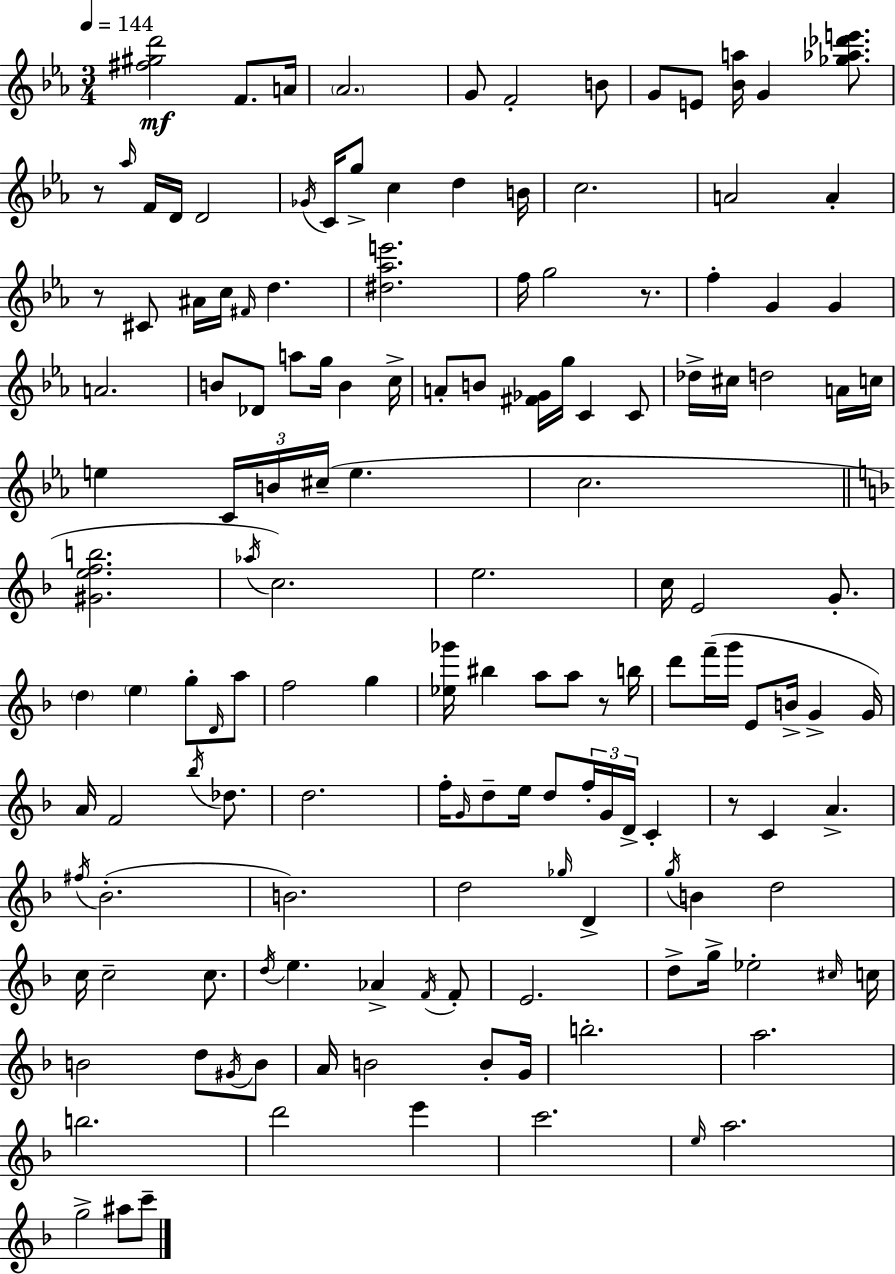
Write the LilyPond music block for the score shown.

{
  \clef treble
  \numericTimeSignature
  \time 3/4
  \key c \minor
  \tempo 4 = 144
  <fis'' gis'' d'''>2\mf f'8. a'16 | \parenthesize aes'2. | g'8 f'2-. b'8 | g'8 e'8 <bes' a''>16 g'4 <ges'' aes'' des''' e'''>8. | \break r8 \grace { aes''16 } f'16 d'16 d'2 | \acciaccatura { ges'16 } c'16 g''8-> c''4 d''4 b'16 | c''2. | a'2 a'4-. | \break r8 cis'8 ais'16 c''16 \grace { fis'16 } d''4. | <dis'' aes'' e'''>2. | f''16 g''2 r8. | f''4-. g'4 g'4 | \break a'2. | b'8 des'8 a''8 g''16 b'4 c''16-> | a'8-. b'8 <fis' ges'>16 g''16 c'4 c'8 | des''16-> cis''16 d''2 a'16 c''16 | \break e''4 \tuplet 3/2 { c'16 b'16 cis''16--( } e''4. | c''2. | \bar "||" \break \key d \minor <gis' e'' f'' b''>2. | \acciaccatura { aes''16 }) c''2. | e''2. | c''16 e'2 g'8.-. | \break \parenthesize d''4 \parenthesize e''4 g''8-. \grace { d'16 } a''8 | f''2 g''4 | <ees'' ges'''>16 bis''4 a''8 a''8 r8 b''16 | d'''8 f'''16--( g'''16 e'8 b'16-> g'4-> g'16) | \break a'16 f'2 \acciaccatura { bes''16 } des''8. | d''2. | f''16-. \grace { g'16 } d''8-- e''16 d''8 \tuplet 3/2 { f''16-. g'16 d'16-> } c'4-. | r8 c'4 a'4.-> | \break \acciaccatura { fis''16 }( bes'2.-. | b'2.) | d''2 \grace { ges''16 } d'4-> | \acciaccatura { g''16 } b'4 d''2 | \break c''16 c''2-- c''8. | \acciaccatura { d''16 } e''4. aes'4-> \acciaccatura { f'16 } f'8-. | e'2. | d''8-> g''16-> ees''2-. \grace { cis''16 } c''16 | \break b'2 d''8 \acciaccatura { gis'16 } b'8 | a'16 b'2 b'8-. g'16 | b''2.-. | a''2. | \break b''2. | d'''2 e'''4 | c'''2. | \grace { e''16 } a''2. | \break g''2-> ais''8 c'''8-- | \bar "|."
}